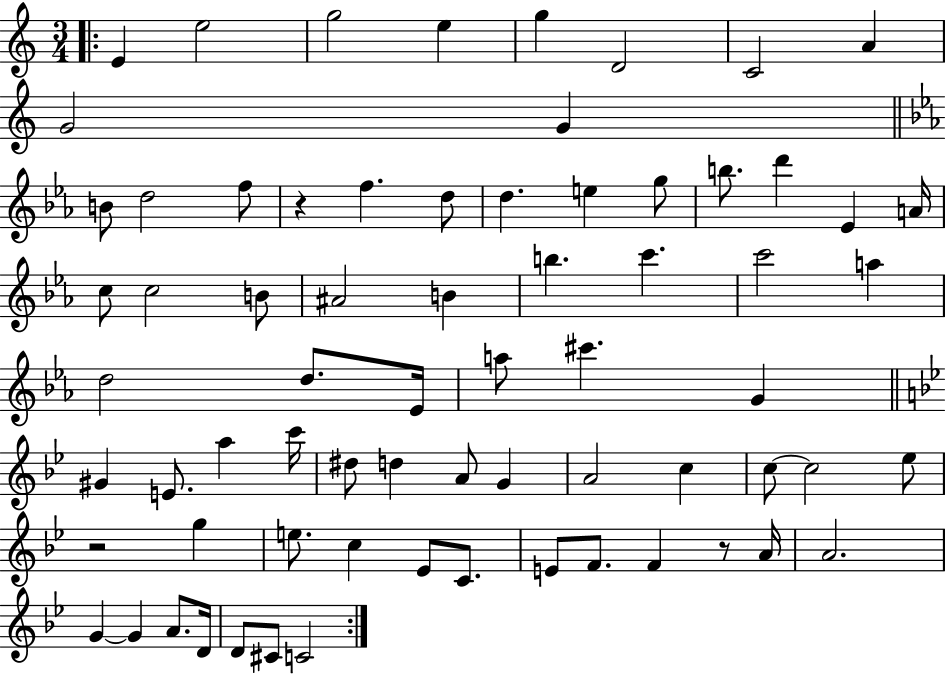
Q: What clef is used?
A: treble